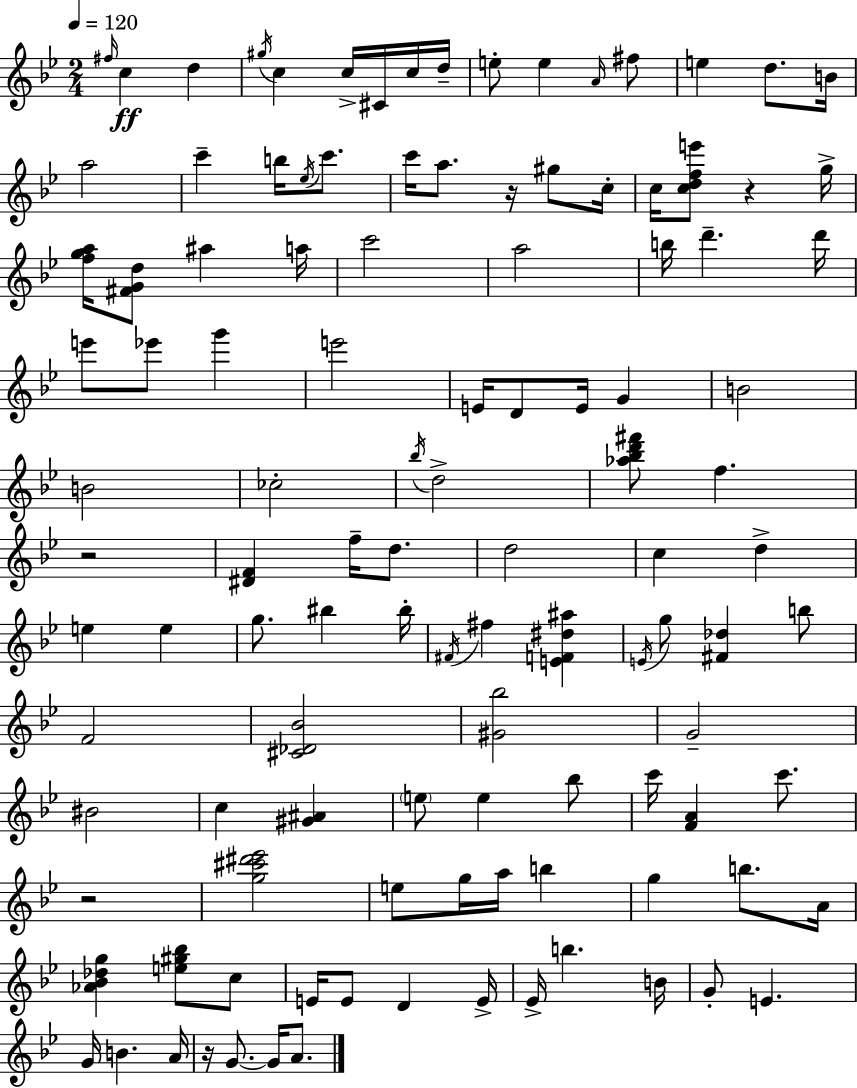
{F#5/s} C5/q D5/q {G#5/s} C5/q C5/s C#4/s C5/s D5/s E5/e E5/q {A4/s} F#5/e E5/q D5/e. B4/s A5/h C6/q B5/s {Eb5/s} C6/e. C6/s A5/e. R/s G#5/e C5/s C5/s [C5,D5,F5,E6]/e R/q G5/s [F5,G5,A5]/s [F#4,G4,D5]/e A#5/q A5/s C6/h A5/h B5/s D6/q. D6/s E6/e Eb6/e G6/q E6/h E4/s D4/e E4/s G4/q B4/h B4/h Cb5/h {Bb5/s} D5/h [Ab5,Bb5,D6,F#6]/e F5/q. R/h [D#4,F4]/q F5/s D5/e. D5/h C5/q D5/q E5/q E5/q G5/e. B#5/q B#5/s {F#4/s} F#5/q [E4,F4,D#5,A#5]/q {E4/s} G5/e [F#4,Db5]/q B5/e F4/h [C#4,Db4,Bb4]/h [G#4,Bb5]/h G4/h B#4/h C5/q [G#4,A#4]/q E5/e E5/q Bb5/e C6/s [F4,A4]/q C6/e. R/h [G5,C#6,D#6,Eb6]/h E5/e G5/s A5/s B5/q G5/q B5/e. A4/s [Ab4,Bb4,Db5,G5]/q [E5,G#5,Bb5]/e C5/e E4/s E4/e D4/q E4/s Eb4/s B5/q. B4/s G4/e E4/q. G4/s B4/q. A4/s R/s G4/e. G4/s A4/e.